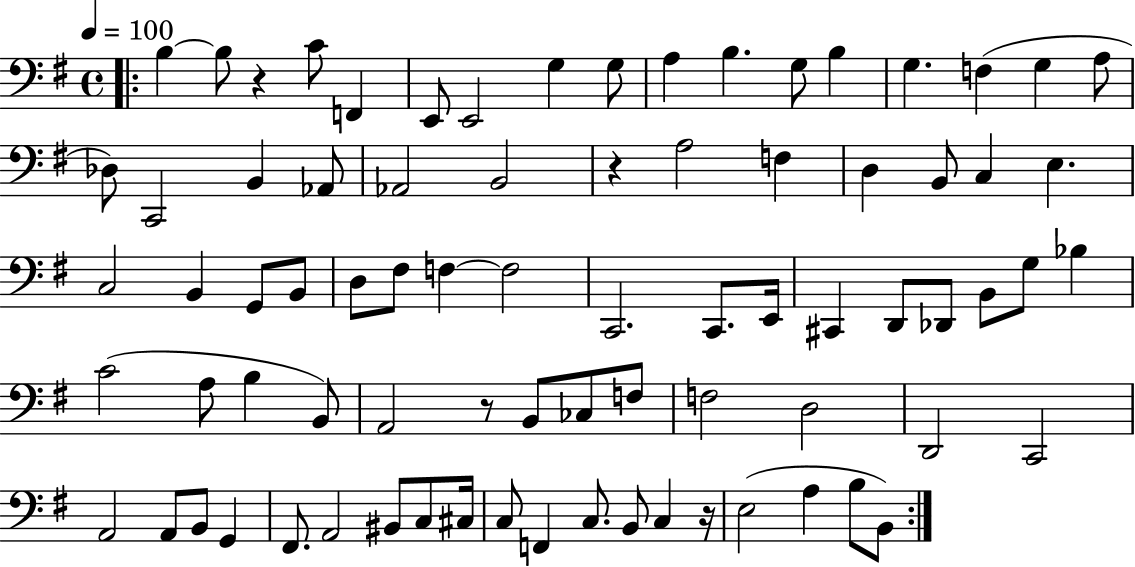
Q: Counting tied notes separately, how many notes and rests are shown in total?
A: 79